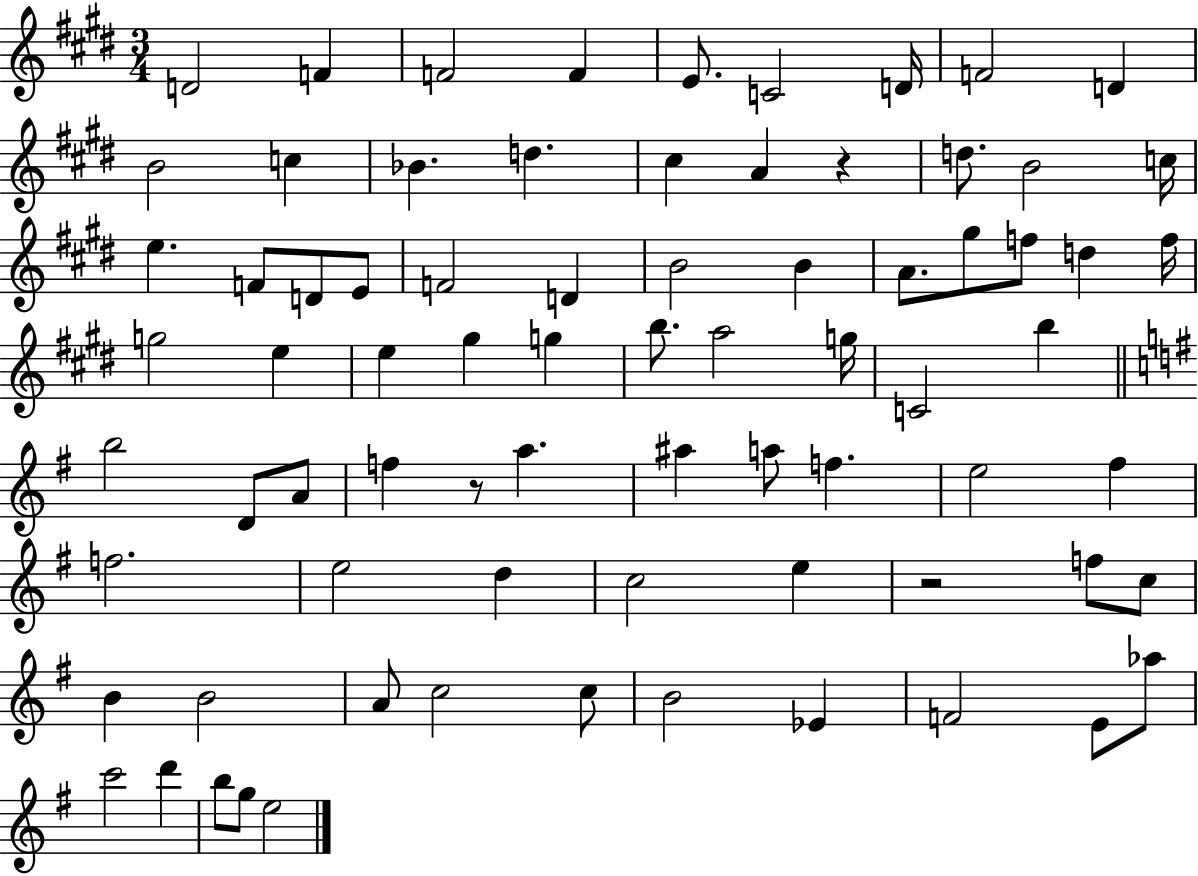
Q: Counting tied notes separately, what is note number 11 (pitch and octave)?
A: C5